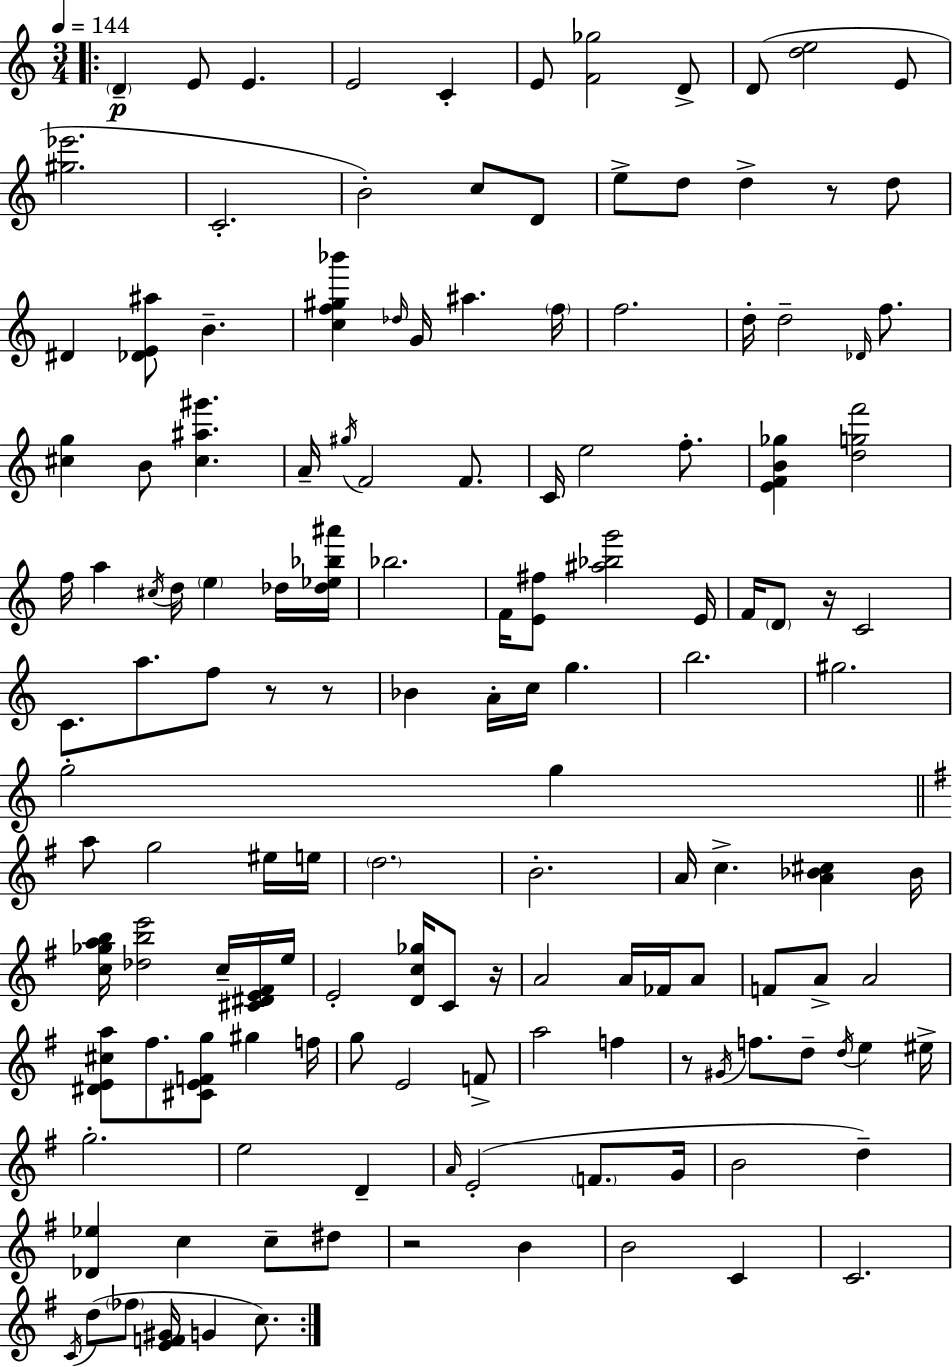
X:1
T:
M:3/4
L:1/8
Q:1/4=144
K:Am
|: !p!!tenuto!D2 E E3 | E4 .C2 | E [F_g]4 !accent!D | (D [de]4 E |
[^g_e']6 | .C6 | .B4) c D | !accent!e d !accent!d2 z d |
^D2 [_DE^a] !tenuto!B3 | [cf^g_b']2 {_d/2} =G/2 ^a3 f/2 | f6 | .d/2 !tenuto!d4 {_D/2} f3/2 |
[^cg]2 B [^c^a^g']3 | !tenuto!A/2 {/^g/2} F4 F3/2 | C/2 e4 .f3/2 | [EFB_g]2 [d=gf']4 |
f/2 a2 {/^c/2} d/2 e2 _d/2 [_d_e_b^a']/2 | _b6 | F/2 [E^f] [^a_bg']4 E/2 | F/2 D z/2 C4 |
C3/2 a3/2 f z z | _B2 .A/2 c/2 g3 | b6 | ^g6 |
.g4 g2 ||
K:Em
a g4 ^e/2 =e/2 | d6 | .B6 | A/2 !accent!c3 [A_B^c]2 _B/2 |
[c_gab]/2 [_dbe']4 !tenuto!c/2 [^C^DEF]/2 e/2 | .E4 [Dc_g]/2 C z/2 | A4 A/2 _F/2 A | =F !accent!A A4 |
[^DE^ca] f3/2 [^CE=Fg] ^g2 =f/2 | g E4 !accent!=F | a4 =f2 | z {/^G/2} =f3/2 !tenuto!d {/d/2} e2 !accent!^e/2 |
.g6 | e4 !tenuto!D2 | {A/2} (.E4 =F3/2 G/2 | B4 !tenuto!d2) |
[_D_e]2 c2 !tenuto!c ^d | z4 B2 | B4 C2 | C6 |
{/C/2} (d _f [E=F^G]/2 =G2 c3/2) :|